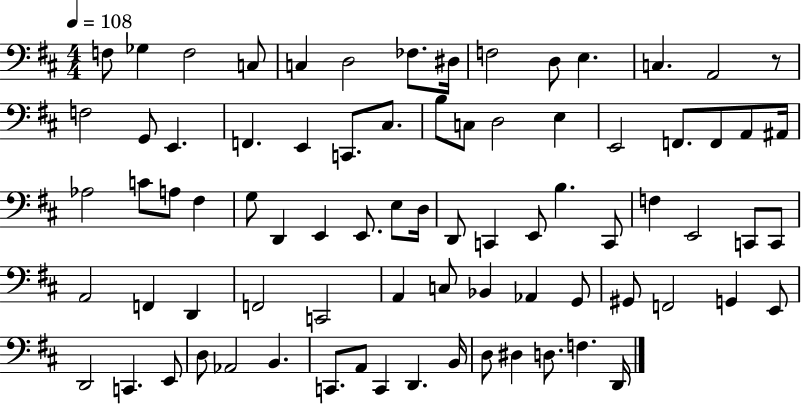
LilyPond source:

{
  \clef bass
  \numericTimeSignature
  \time 4/4
  \key d \major
  \tempo 4 = 108
  f8 ges4 f2 c8 | c4 d2 fes8. dis16 | f2 d8 e4. | c4. a,2 r8 | \break f2 g,8 e,4. | f,4. e,4 c,8. cis8. | b8 c8 d2 e4 | e,2 f,8. f,8 a,8 ais,16 | \break aes2 c'8 a8 fis4 | g8 d,4 e,4 e,8. e8 d16 | d,8 c,4 e,8 b4. c,8 | f4 e,2 c,8 c,8 | \break a,2 f,4 d,4 | f,2 c,2 | a,4 c8 bes,4 aes,4 g,8 | gis,8 f,2 g,4 e,8 | \break d,2 c,4. e,8 | d8 aes,2 b,4. | c,8. a,8 c,4 d,4. b,16 | d8 dis4 d8. f4. d,16 | \break \bar "|."
}